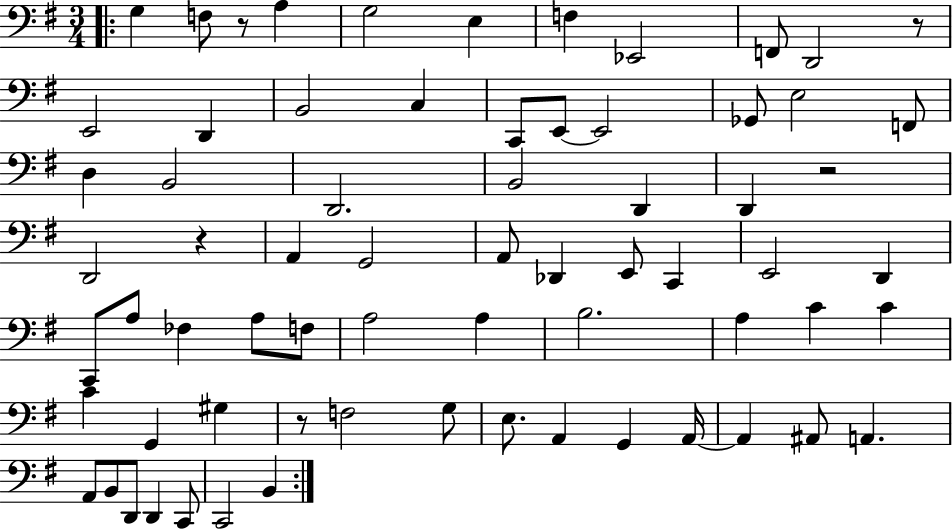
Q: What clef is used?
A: bass